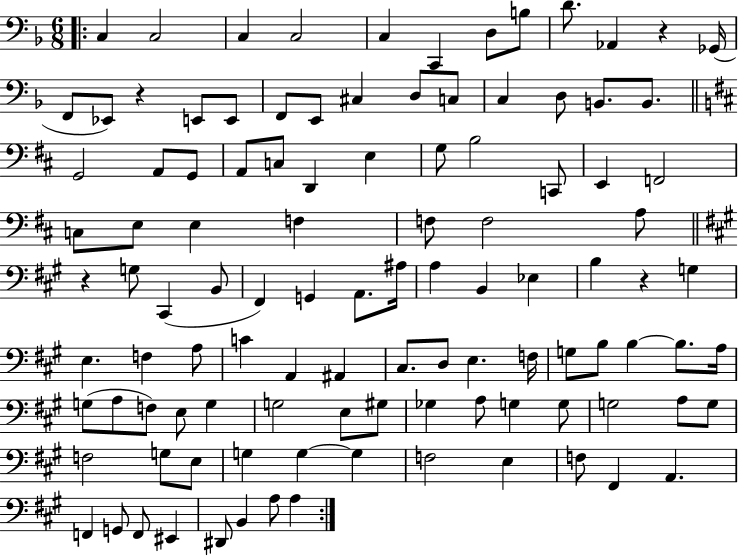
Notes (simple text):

C3/q C3/h C3/q C3/h C3/q C2/q D3/e B3/e D4/e. Ab2/q R/q Gb2/s F2/e Eb2/e R/q E2/e E2/e F2/e E2/e C#3/q D3/e C3/e C3/q D3/e B2/e. B2/e. G2/h A2/e G2/e A2/e C3/e D2/q E3/q G3/e B3/h C2/e E2/q F2/h C3/e E3/e E3/q F3/q F3/e F3/h A3/e R/q G3/e C#2/q B2/e F#2/q G2/q A2/e. A#3/s A3/q B2/q Eb3/q B3/q R/q G3/q E3/q. F3/q A3/e C4/q A2/q A#2/q C#3/e. D3/e E3/q. F3/s G3/e B3/e B3/q B3/e. A3/s G3/e A3/e F3/e E3/e G3/q G3/h E3/e G#3/e Gb3/q A3/e G3/q G3/e G3/h A3/e G3/e F3/h G3/e E3/e G3/q G3/q G3/q F3/h E3/q F3/e F#2/q A2/q. F2/q G2/e F2/e E#2/q D#2/e B2/q A3/e A3/q